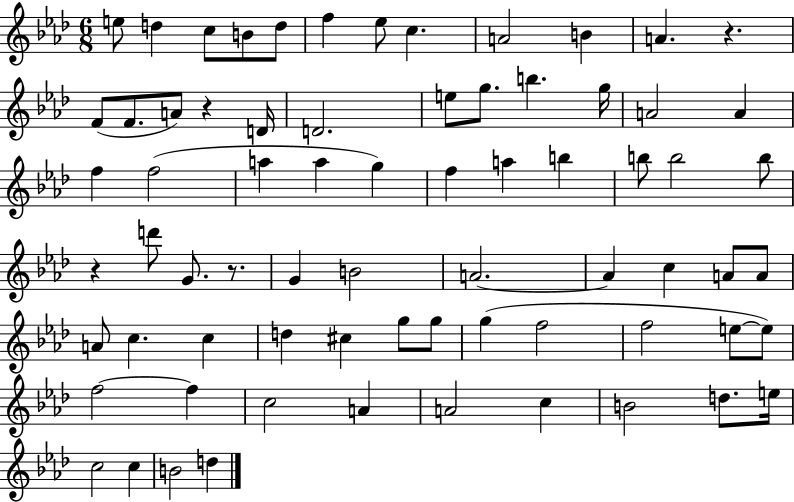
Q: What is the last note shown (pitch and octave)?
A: D5